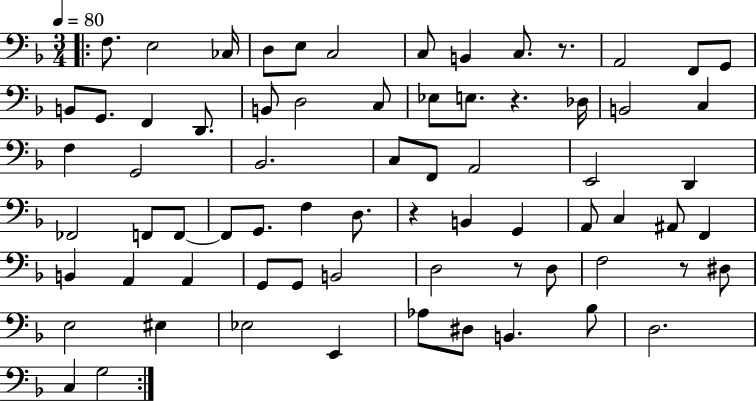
{
  \clef bass
  \numericTimeSignature
  \time 3/4
  \key f \major
  \tempo 4 = 80
  \repeat volta 2 { \bar ".|:" f8. e2 ces16 | d8 e8 c2 | c8 b,4 c8. r8. | a,2 f,8 g,8 | \break b,8 g,8. f,4 d,8. | b,8 d2 c8 | ees8 e8. r4. des16 | b,2 c4 | \break f4 g,2 | bes,2. | c8 f,8 a,2 | e,2 d,4 | \break fes,2 f,8 f,8~ | f,8 g,8. f4 d8. | r4 b,4 g,4 | a,8 c4 ais,8 f,4 | \break b,4 a,4 a,4 | g,8 g,8 b,2 | d2 r8 d8 | f2 r8 dis8 | \break e2 eis4 | ees2 e,4 | aes8 dis8 b,4. bes8 | d2. | \break c4 g2 | }
}